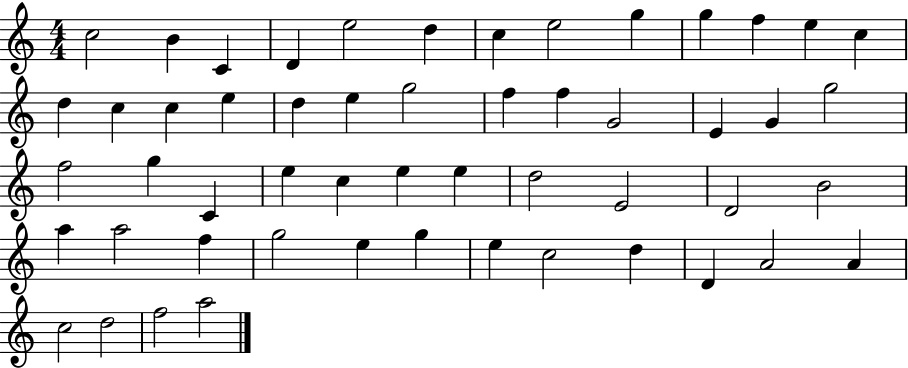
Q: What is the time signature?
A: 4/4